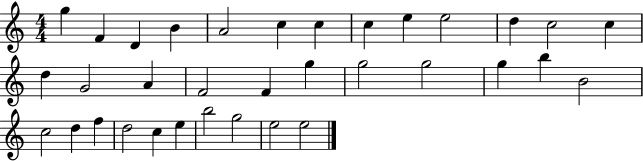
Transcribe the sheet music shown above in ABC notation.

X:1
T:
M:4/4
L:1/8
K:C
g2 F2 D2 B2 | A4 c2 c2 | c2 e2 e4 | d2 c4 c2 |
d2 G4 A2 | F4 F2 g2 | g4 g4 | g2 b2 B4 |
c4 d2 f2 | d4 c2 e2 | b4 g4 | e4 e4 |]